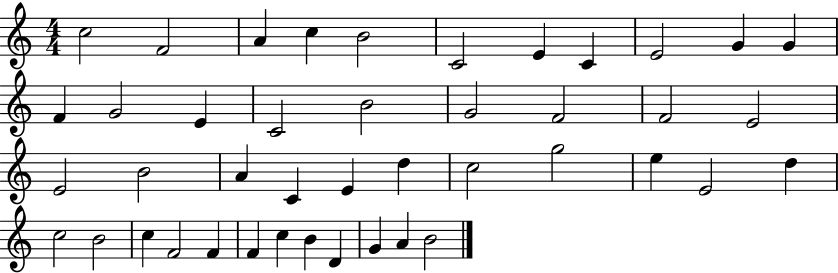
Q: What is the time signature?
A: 4/4